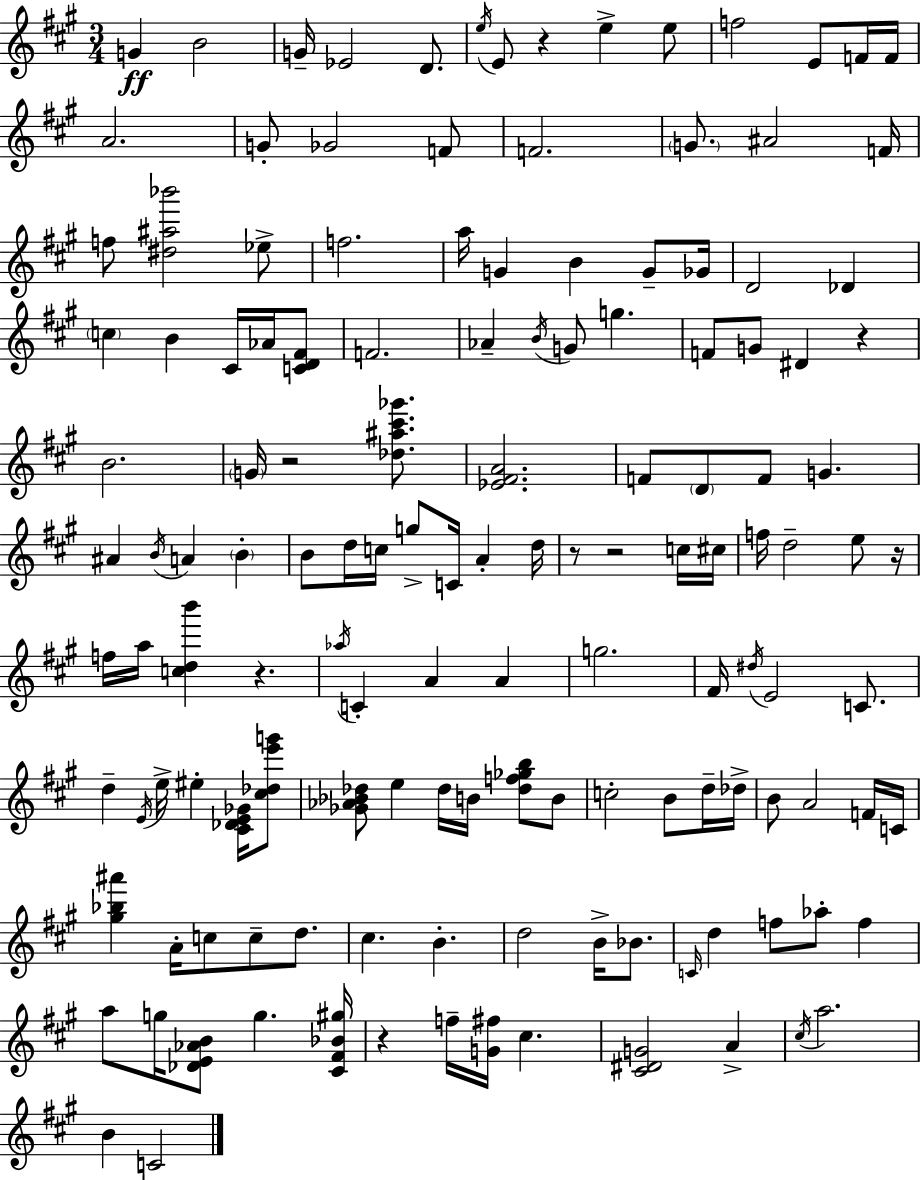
G4/q B4/h G4/s Eb4/h D4/e. {E5/s} E4/e R/q E5/q E5/e F5/h E4/e F4/s F4/s A4/h. G4/e Gb4/h F4/e F4/h. G4/e. A#4/h F4/s F5/e [D#5,A#5,Bb6]/h Eb5/e F5/h. A5/s G4/q B4/q G4/e Gb4/s D4/h Db4/q C5/q B4/q C#4/s Ab4/s [C4,D4,F#4]/e F4/h. Ab4/q {B4/s} G4/e G5/q. F4/e G4/e D#4/q R/q B4/h. G4/s R/h [Db5,A#5,C#6,Gb6]/e. [Eb4,F#4,A4]/h. F4/e D4/e F4/e G4/q. A#4/q {B4/s} A4/q B4/q B4/e D5/s C5/s G5/e C4/s A4/q D5/s R/e R/h C5/s C#5/s F5/s D5/h E5/e R/s F5/s A5/s [C5,D5,B6]/q R/q. {Ab5/s} C4/q A4/q A4/q G5/h. F#4/s {D#5/s} E4/h C4/e. D5/q {E4/s} E5/s E#5/q [C#4,Db4,E4,Gb4]/s [C#5,Db5,E6,G6]/e [Gb4,Ab4,Bb4,Db5]/e E5/q Db5/s B4/s [Db5,F5,Gb5,B5]/e B4/e C5/h B4/e D5/s Db5/s B4/e A4/h F4/s C4/s [G#5,Bb5,A#6]/q A4/s C5/e C5/e D5/e. C#5/q. B4/q. D5/h B4/s Bb4/e. {C4/s} D5/q F5/e Ab5/e F5/q A5/e G5/s [Db4,E4,Ab4,B4]/e G5/q. [C#4,F#4,Bb4,G#5]/s R/q F5/s [G4,F#5]/s C#5/q. [C#4,D#4,G4]/h A4/q {C#5/s} A5/h. B4/q C4/h